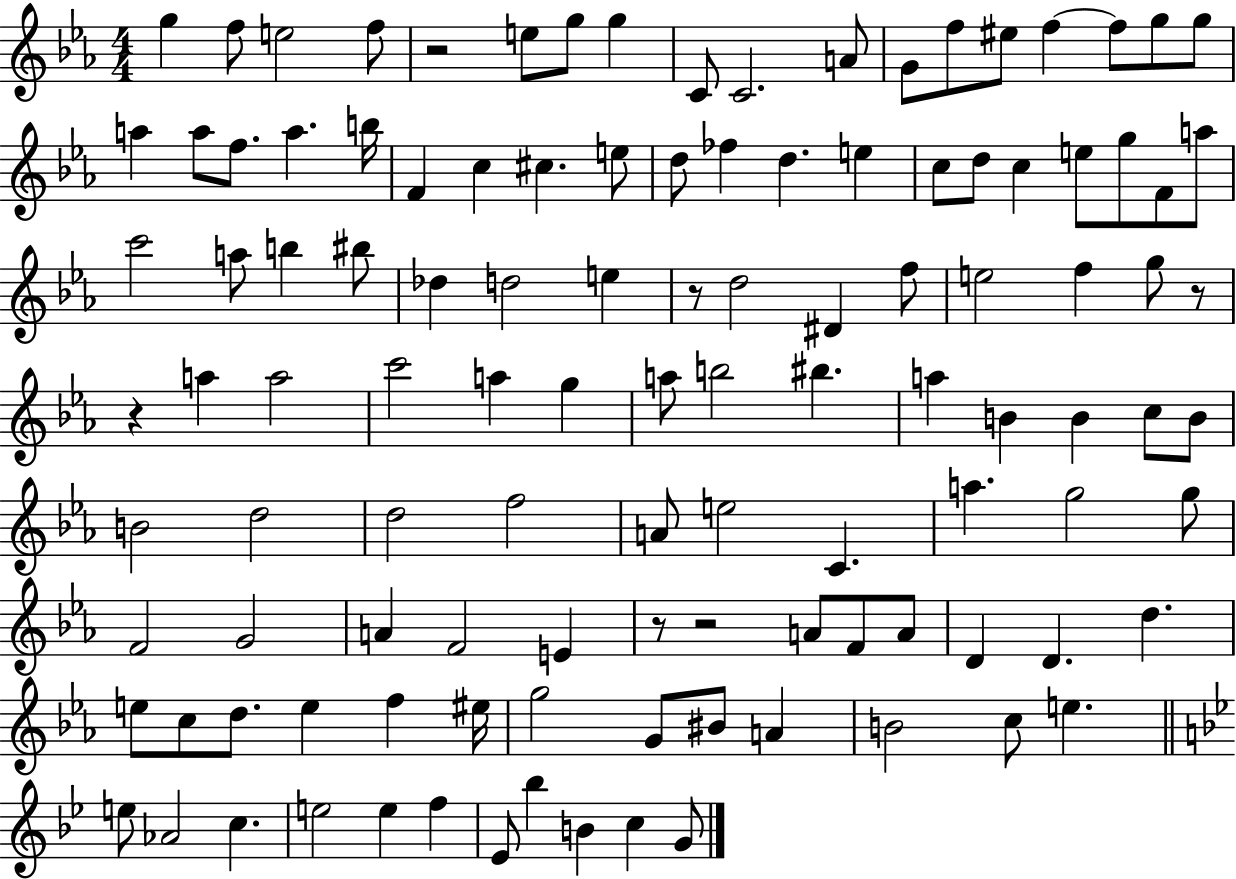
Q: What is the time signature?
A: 4/4